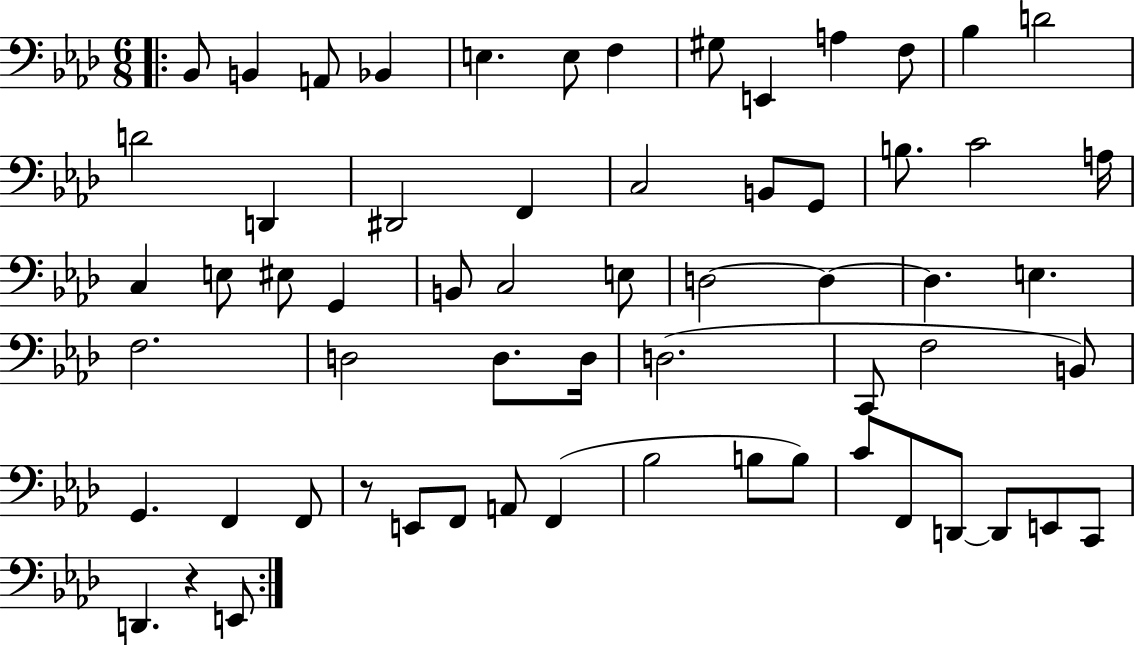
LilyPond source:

{
  \clef bass
  \numericTimeSignature
  \time 6/8
  \key aes \major
  \repeat volta 2 { \bar ".|:" bes,8 b,4 a,8 bes,4 | e4. e8 f4 | gis8 e,4 a4 f8 | bes4 d'2 | \break d'2 d,4 | dis,2 f,4 | c2 b,8 g,8 | b8. c'2 a16 | \break c4 e8 eis8 g,4 | b,8 c2 e8 | d2~ d4~ | d4. e4. | \break f2. | d2 d8. d16 | d2.( | c,8 f2 b,8) | \break g,4. f,4 f,8 | r8 e,8 f,8 a,8 f,4( | bes2 b8 b8) | c'8 f,8 d,8~ d,8 e,8 c,8 | \break d,4. r4 e,8 | }
}